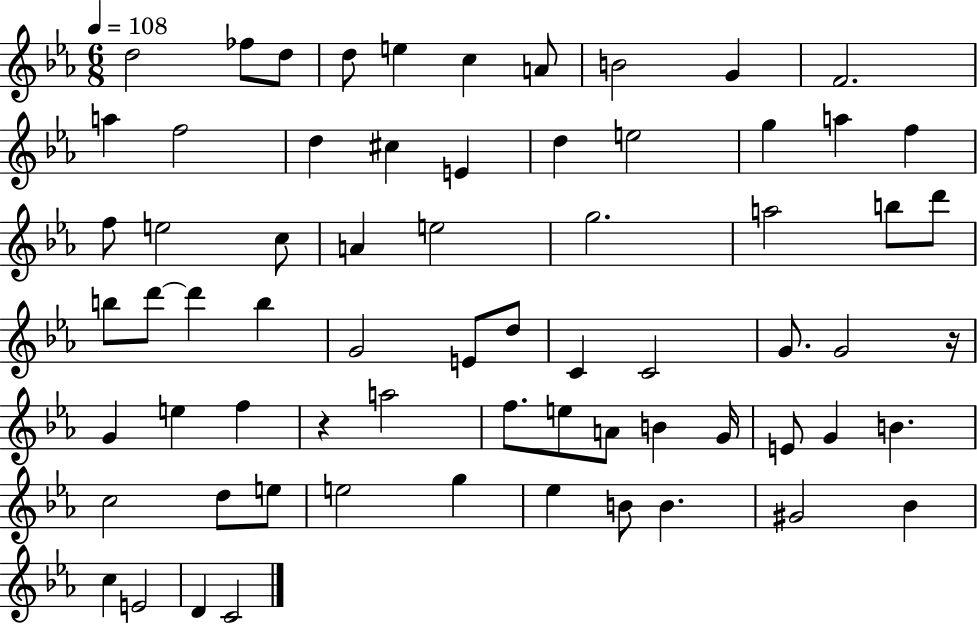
D5/h Fb5/e D5/e D5/e E5/q C5/q A4/e B4/h G4/q F4/h. A5/q F5/h D5/q C#5/q E4/q D5/q E5/h G5/q A5/q F5/q F5/e E5/h C5/e A4/q E5/h G5/h. A5/h B5/e D6/e B5/e D6/e D6/q B5/q G4/h E4/e D5/e C4/q C4/h G4/e. G4/h R/s G4/q E5/q F5/q R/q A5/h F5/e. E5/e A4/e B4/q G4/s E4/e G4/q B4/q. C5/h D5/e E5/e E5/h G5/q Eb5/q B4/e B4/q. G#4/h Bb4/q C5/q E4/h D4/q C4/h